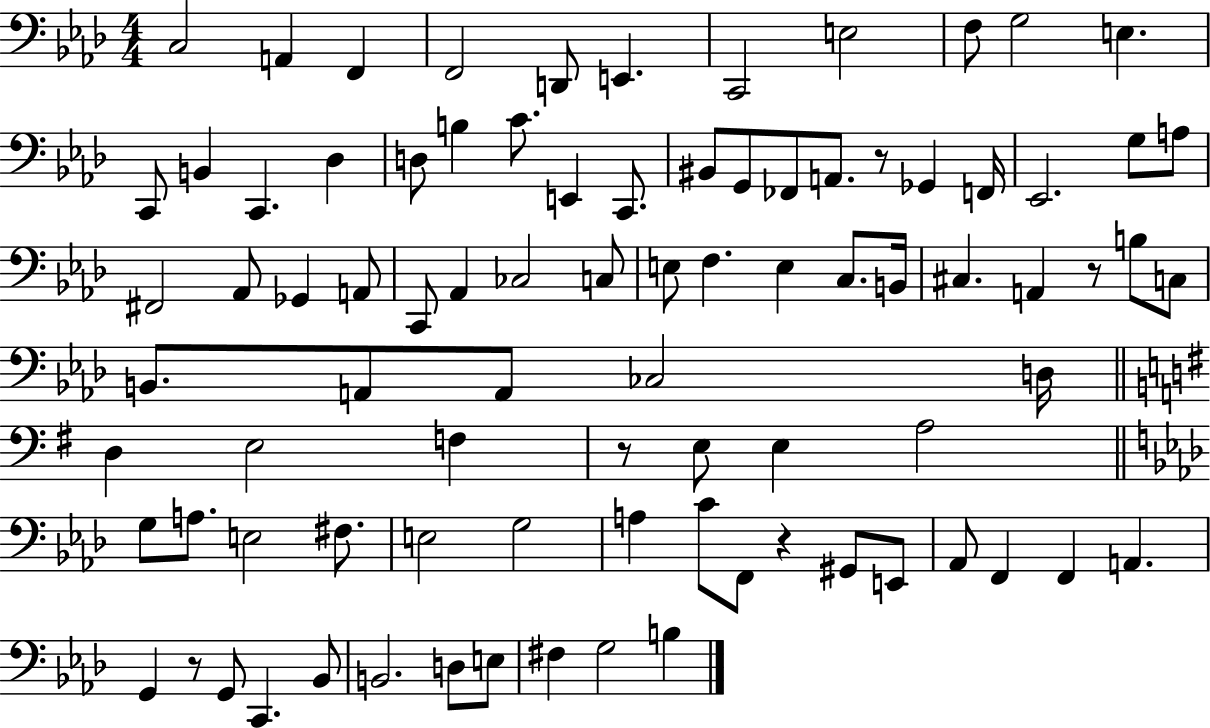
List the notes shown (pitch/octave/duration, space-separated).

C3/h A2/q F2/q F2/h D2/e E2/q. C2/h E3/h F3/e G3/h E3/q. C2/e B2/q C2/q. Db3/q D3/e B3/q C4/e. E2/q C2/e. B#2/e G2/e Fb2/e A2/e. R/e Gb2/q F2/s Eb2/h. G3/e A3/e F#2/h Ab2/e Gb2/q A2/e C2/e Ab2/q Cb3/h C3/e E3/e F3/q. E3/q C3/e. B2/s C#3/q. A2/q R/e B3/e C3/e B2/e. A2/e A2/e Cb3/h D3/s D3/q E3/h F3/q R/e E3/e E3/q A3/h G3/e A3/e. E3/h F#3/e. E3/h G3/h A3/q C4/e F2/e R/q G#2/e E2/e Ab2/e F2/q F2/q A2/q. G2/q R/e G2/e C2/q. Bb2/e B2/h. D3/e E3/e F#3/q G3/h B3/q